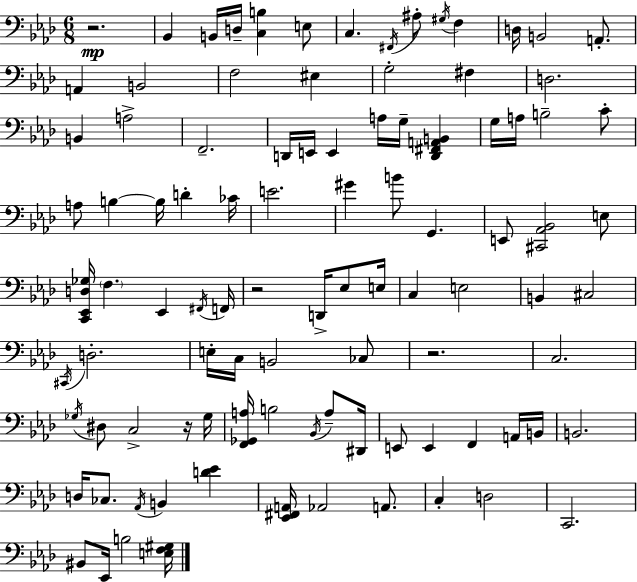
R/h. Bb2/q B2/s D3/s [C3,B3]/q E3/e C3/q. {F#2/s} A#3/e {G#3/s} F3/q D3/s B2/h A2/e. A2/q B2/h F3/h E#3/q G3/h F#3/q D3/h. B2/q A3/h F2/h. D2/s E2/s E2/q A3/s G3/s [D2,F#2,A2,B2]/q G3/s A3/s B3/h C4/e A3/e B3/q B3/s D4/q Cb4/s E4/h. G#4/q B4/e G2/q. E2/e [C#2,Ab2,Bb2]/h E3/e [C2,Eb2,D3,Gb3]/s F3/q. Eb2/q {F#2/s} F2/s R/h D2/s Eb3/e E3/s C3/q E3/h B2/q C#3/h {C#2/s} D3/h. E3/s C3/s B2/h Cb3/e R/h. C3/h. {Gb3/s} D#3/e C3/h R/s Gb3/s [F2,Gb2,A3]/s B3/h {Bb2/s} A3/e D#2/s E2/e E2/q F2/q A2/s B2/s B2/h. D3/s Cb3/e. {Ab2/s} B2/q [D4,Eb4]/q [Eb2,F#2,A2]/s Ab2/h A2/e. C3/q D3/h C2/h. B#2/e Eb2/s B3/h [E3,F3,G#3]/s